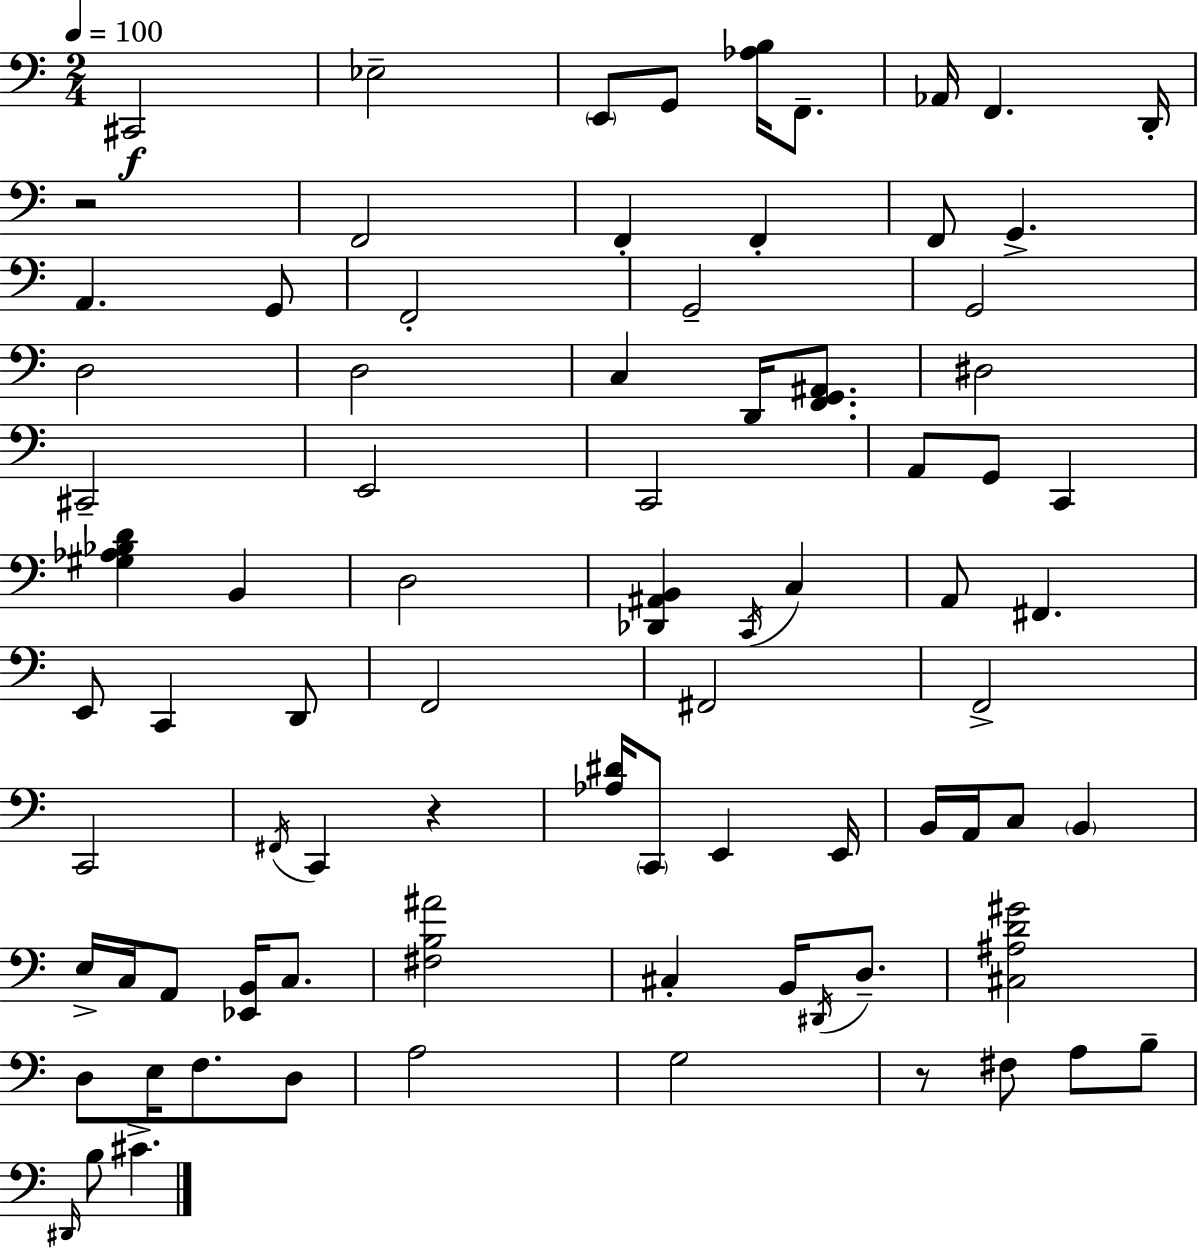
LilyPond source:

{
  \clef bass
  \numericTimeSignature
  \time 2/4
  \key a \minor
  \tempo 4 = 100
  cis,2\f | ees2-- | \parenthesize e,8 g,8 <aes b>16 f,8.-- | aes,16 f,4. d,16-. | \break r2 | f,2 | f,4-. f,4-. | f,8 g,4.-> | \break a,4. g,8 | f,2-. | g,2-- | g,2 | \break d2 | d2 | c4 d,16 <f, g, ais,>8. | dis2 | \break cis,2-- | e,2 | c,2 | a,8 g,8 c,4 | \break <gis aes bes d'>4 b,4 | d2 | <des, ais, b,>4 \acciaccatura { c,16 } c4 | a,8 fis,4. | \break e,8 c,4 d,8 | f,2 | fis,2 | f,2-> | \break c,2 | \acciaccatura { fis,16 } c,4 r4 | <aes dis'>16 \parenthesize c,8 e,4 e,16 | b,16 a,16 c8 \parenthesize b,4 | \break e16-> c16 a,8 <ees, b,>16 c8. | <fis b ais'>2 | cis4-. b,16 \acciaccatura { dis,16 } d8.-- | <cis ais d' gis'>2 | \break d8 e16 f8. d8 | a2 | g2 | r8 fis8 a8 b8-- | \break \grace { dis,16 } b8 cis'4.-> | \bar "|."
}